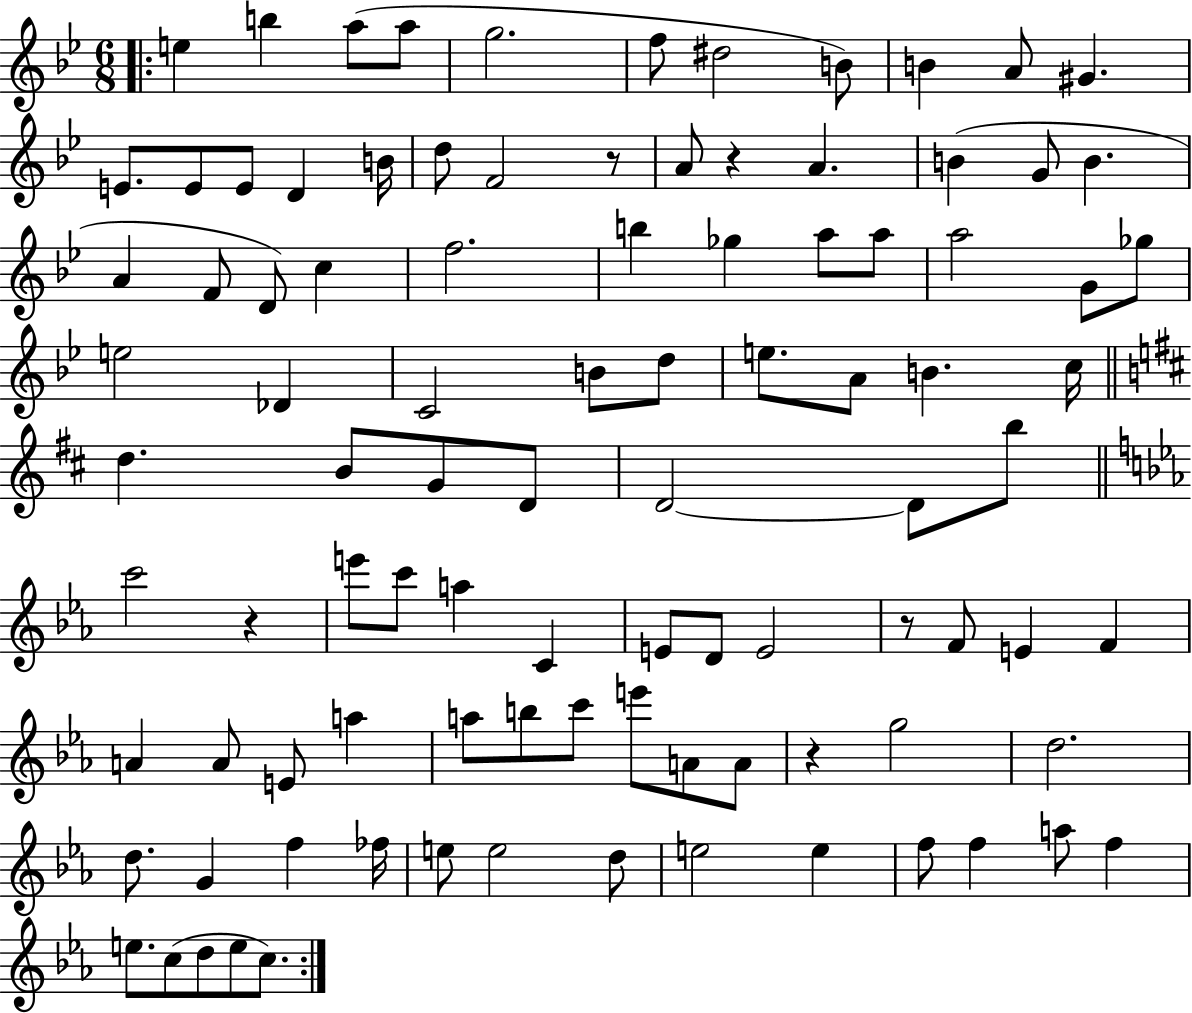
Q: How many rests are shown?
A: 5